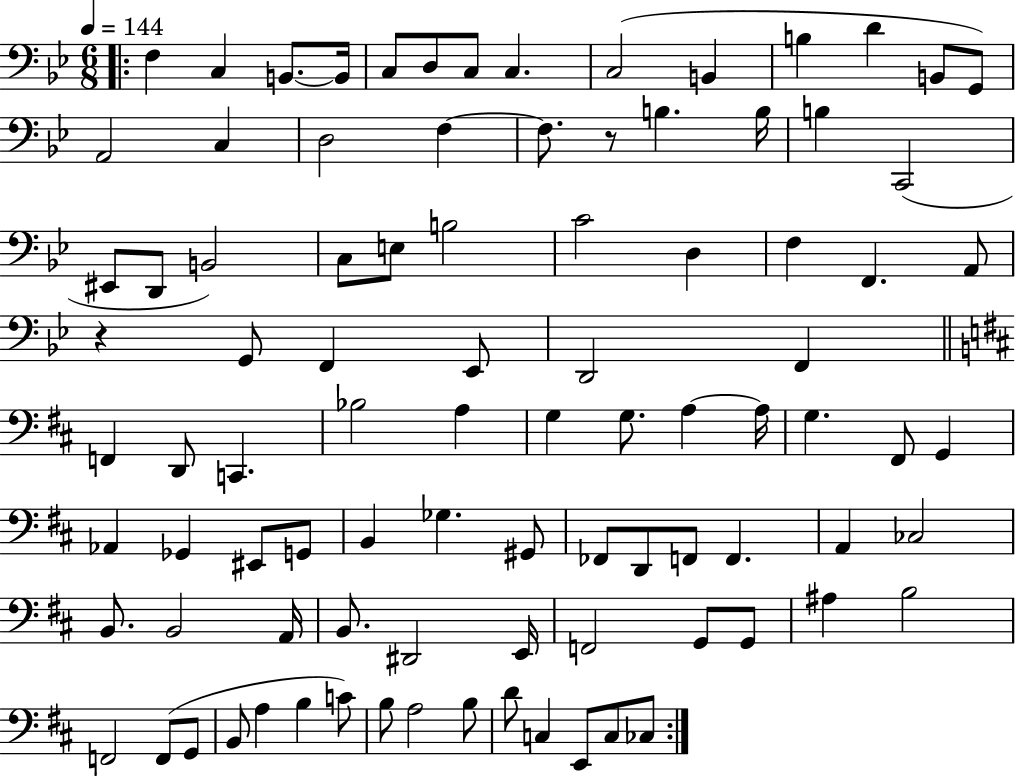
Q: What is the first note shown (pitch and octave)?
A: F3